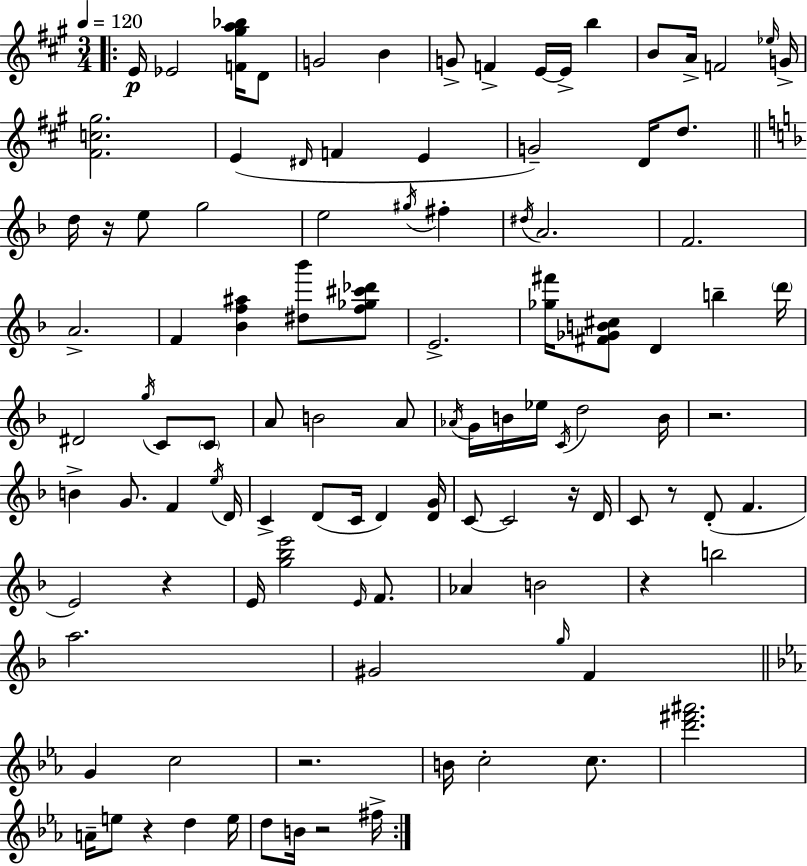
E4/s Eb4/h [F4,G#5,A5,Bb5]/s D4/e G4/h B4/q G4/e F4/q E4/s E4/s B5/q B4/e A4/s F4/h {Eb5/s} G4/s [F#4,C5,G#5]/h. E4/q {D#4/s} F4/q E4/q G4/h D4/s D5/e. D5/s R/s E5/e G5/h E5/h {G#5/s} F#5/q {D#5/s} A4/h. F4/h. A4/h. F4/q [Bb4,F5,A#5]/q [D#5,Bb6]/e [F5,Gb5,C#6,Db6]/e E4/h. [Gb5,F#6]/s [F#4,Gb4,B4,C#5]/e D4/q B5/q D6/s D#4/h {G5/s} C4/e C4/e A4/e B4/h A4/e {Ab4/s} G4/s B4/s Eb5/s {C4/s} D5/h B4/s R/h. B4/q G4/e. F4/q {E5/s} D4/s C4/q D4/e C4/s D4/q [D4,G4]/s C4/e C4/h R/s D4/s C4/e R/e D4/e F4/q. E4/h R/q E4/s [G5,Bb5,E6]/h {E4/s} F4/e. Ab4/q B4/h R/q B5/h A5/h. G#4/h {G5/s} F4/q G4/q C5/h R/h. B4/s C5/h C5/e. [D6,F#6,A#6]/h. A4/s E5/e R/q D5/q E5/s D5/e B4/s R/h F#5/s